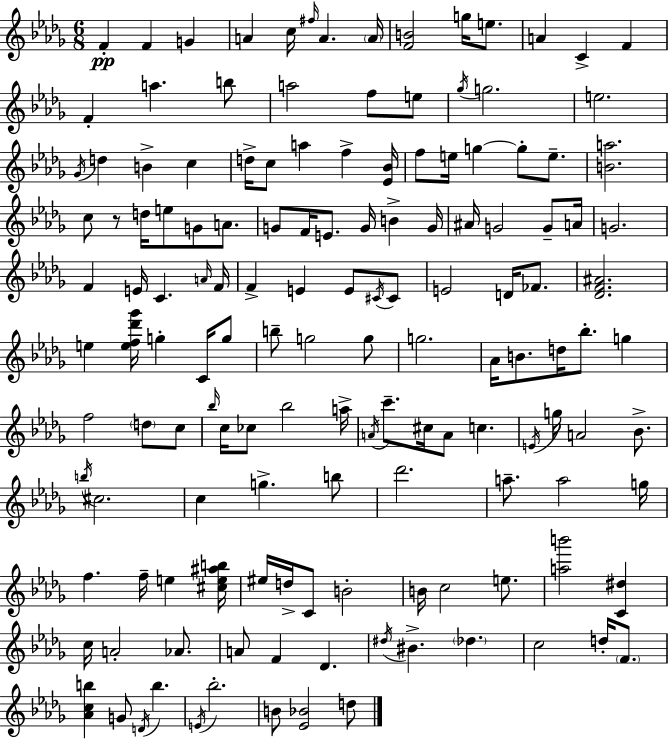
{
  \clef treble
  \numericTimeSignature
  \time 6/8
  \key bes \minor
  f'4-.\pp f'4 g'4 | a'4 c''16 \grace { fis''16 } a'4. \parenthesize a'16 | <f' b'>2 g''16 e''8. | a'4 c'4-> f'4 | \break f'4-. a''4. b''8 | a''2 f''8 e''8 | \acciaccatura { ges''16 } g''2. | e''2. | \break \acciaccatura { ges'16 } d''4 b'4-> c''4 | d''16-> c''8 a''4 f''4-> <ees' bes'>16 | f''8 e''16 g''4~ g''8-. e''8.-- | <b' a''>2. | \break c''8 r8 d''16 e''8 g'8 a'8. | g'8 f'16 e'8. g'16 b'4-> g'16 | ais'16 g'2 g'8-- a'16 | g'2. | \break f'4 e'16 c'4. \grace { a'16 } f'16 | f'4-> e'4 e'8 \acciaccatura { cis'16 } cis'8 | e'2 d'16 fes'8. | <des' f' ais'>2. | \break e''4 <e'' f'' des''' ges'''>16 g''4-. c'16 g''8 | b''8-- g''2 g''8 | g''2. | aes'16 b'8. d''16 bes''8.-. g''4 | \break f''2 \parenthesize d''8 c''8 | \grace { bes''16 } c''16 ces''8 bes''2 a''16-> | \acciaccatura { a'16 } c'''8.-- cis''16 a'8 c''4. | \acciaccatura { e'16 } g''16 a'2 bes'8.-> | \break \acciaccatura { b''16 } cis''2. | c''4 g''4.-> b''8 | des'''2. | a''8.-- a''2 g''16 | \break f''4. f''16-- e''4 <cis'' e'' ais'' b''>16 | eis''16 d''16-> c'8 b'2-. | b'16 c''2 e''8. | <a'' b'''>2 <c' dis''>4 | \break c''16 a'2-. aes'8. | a'8 f'4 des'4. | \acciaccatura { dis''16 } bis'4.-> \parenthesize des''4. | c''2 d''16-. \parenthesize f'8. | \break <aes' c'' b''>4 g'8 \acciaccatura { d'16 } b''4. | \acciaccatura { e'16 } bes''2.-. | b'8 <ees' bes'>2 d''8 | \bar "|."
}